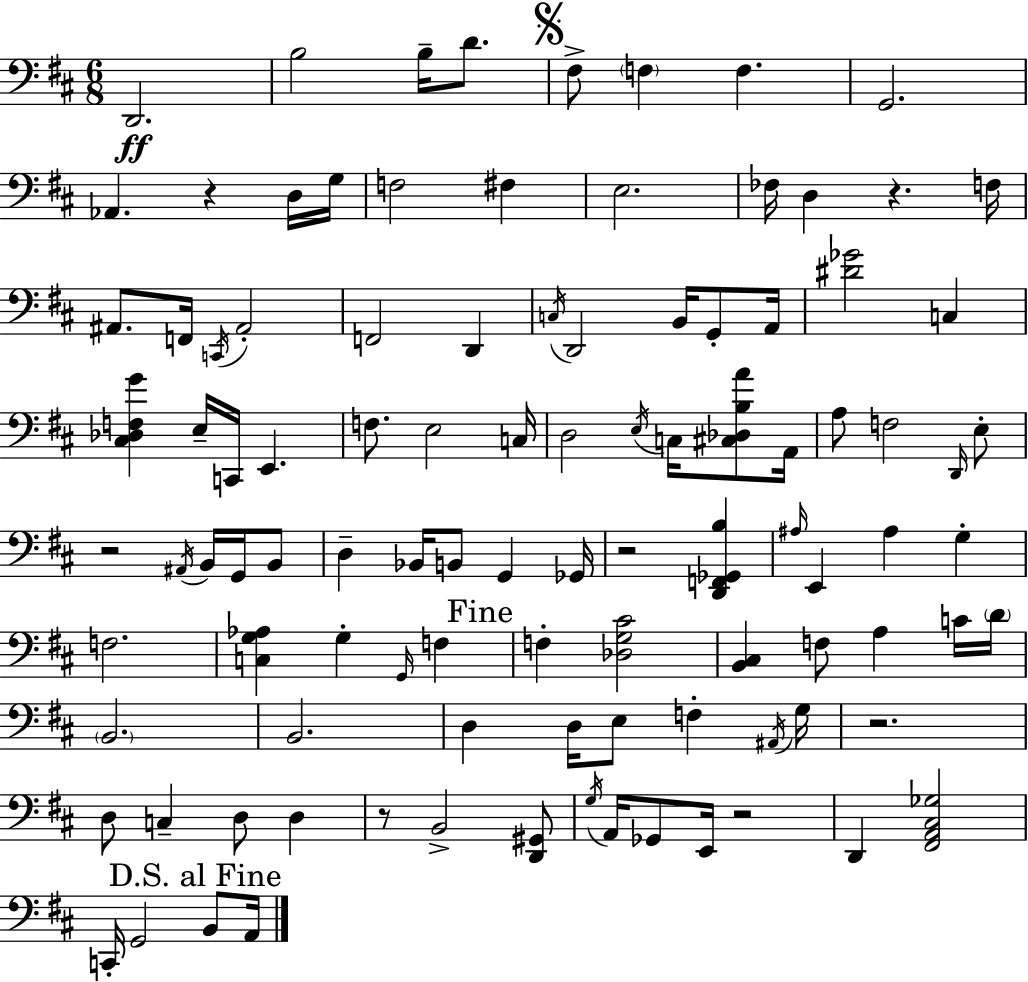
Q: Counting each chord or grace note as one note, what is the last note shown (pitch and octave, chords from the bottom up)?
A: A2